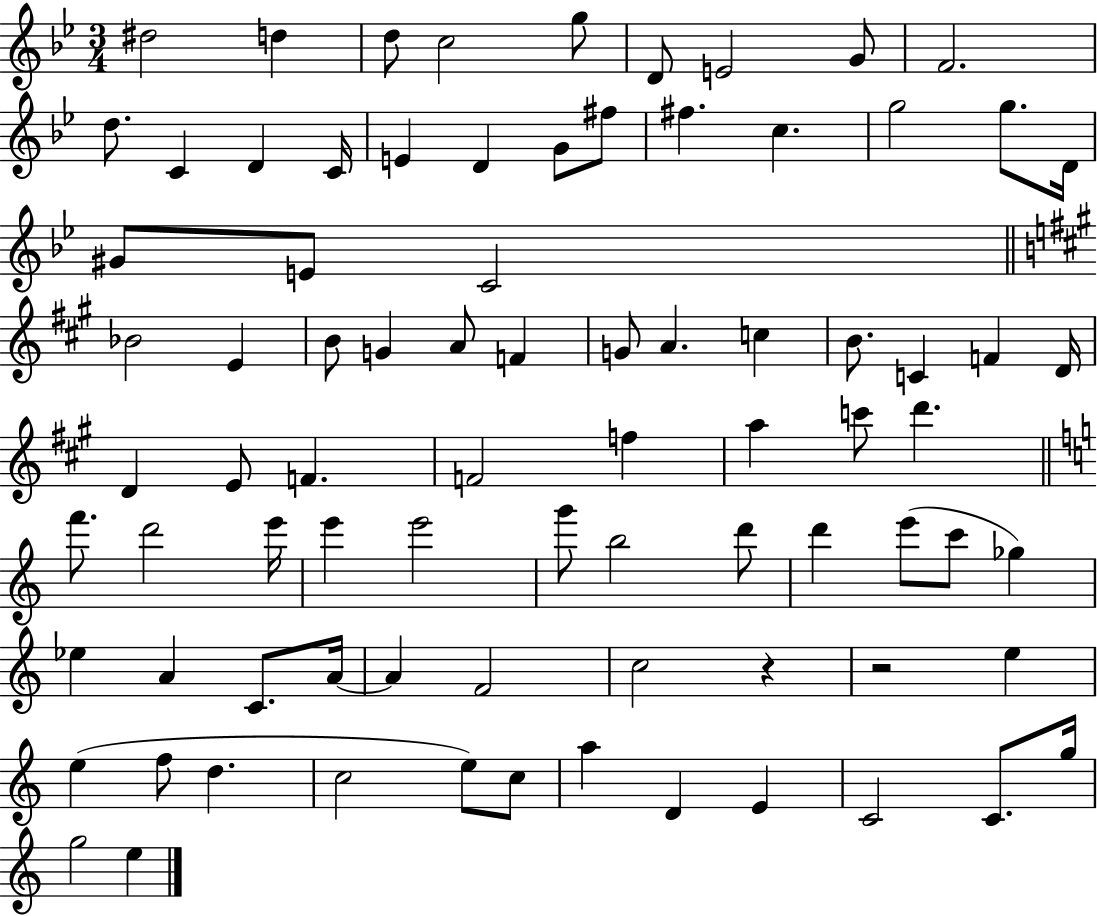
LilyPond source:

{
  \clef treble
  \numericTimeSignature
  \time 3/4
  \key bes \major
  dis''2 d''4 | d''8 c''2 g''8 | d'8 e'2 g'8 | f'2. | \break d''8. c'4 d'4 c'16 | e'4 d'4 g'8 fis''8 | fis''4. c''4. | g''2 g''8. d'16 | \break gis'8 e'8 c'2 | \bar "||" \break \key a \major bes'2 e'4 | b'8 g'4 a'8 f'4 | g'8 a'4. c''4 | b'8. c'4 f'4 d'16 | \break d'4 e'8 f'4. | f'2 f''4 | a''4 c'''8 d'''4. | \bar "||" \break \key a \minor f'''8. d'''2 e'''16 | e'''4 e'''2 | g'''8 b''2 d'''8 | d'''4 e'''8( c'''8 ges''4) | \break ees''4 a'4 c'8. a'16~ | a'4 f'2 | c''2 r4 | r2 e''4 | \break e''4( f''8 d''4. | c''2 e''8) c''8 | a''4 d'4 e'4 | c'2 c'8. g''16 | \break g''2 e''4 | \bar "|."
}